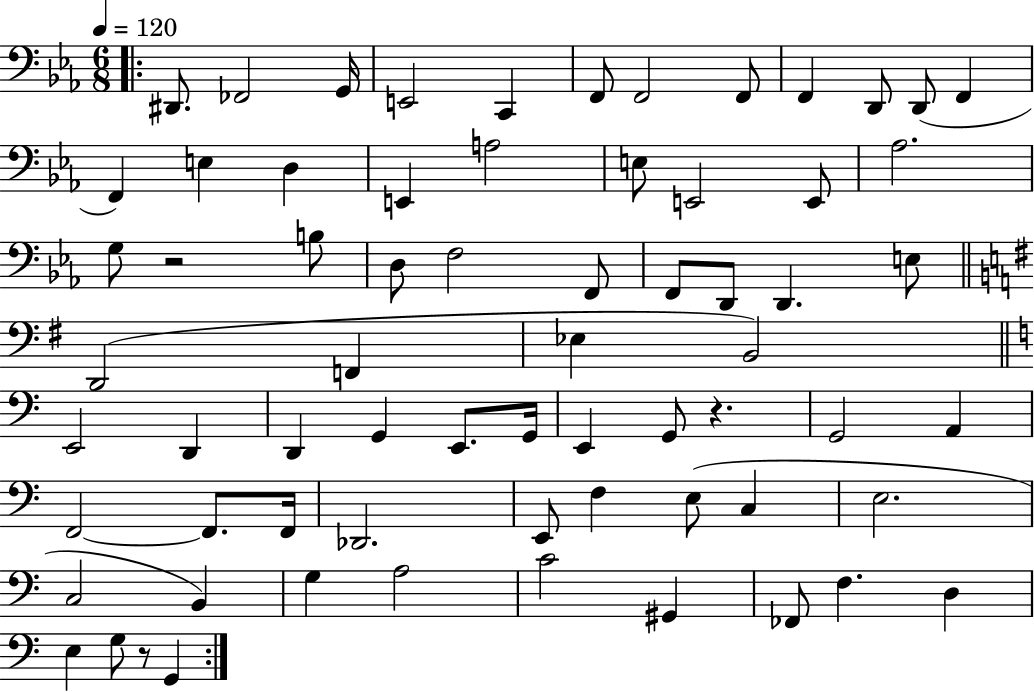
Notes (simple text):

D#2/e. Fb2/h G2/s E2/h C2/q F2/e F2/h F2/e F2/q D2/e D2/e F2/q F2/q E3/q D3/q E2/q A3/h E3/e E2/h E2/e Ab3/h. G3/e R/h B3/e D3/e F3/h F2/e F2/e D2/e D2/q. E3/e D2/h F2/q Eb3/q B2/h E2/h D2/q D2/q G2/q E2/e. G2/s E2/q G2/e R/q. G2/h A2/q F2/h F2/e. F2/s Db2/h. E2/e F3/q E3/e C3/q E3/h. C3/h B2/q G3/q A3/h C4/h G#2/q Fb2/e F3/q. D3/q E3/q G3/e R/e G2/q